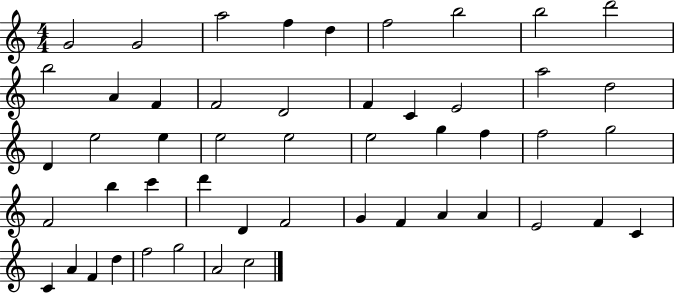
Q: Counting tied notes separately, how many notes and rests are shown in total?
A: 50